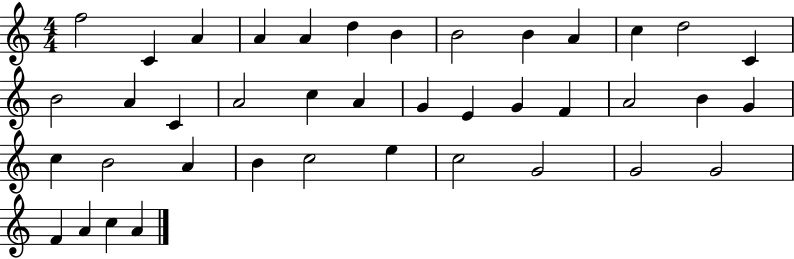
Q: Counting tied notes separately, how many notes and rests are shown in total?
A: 40